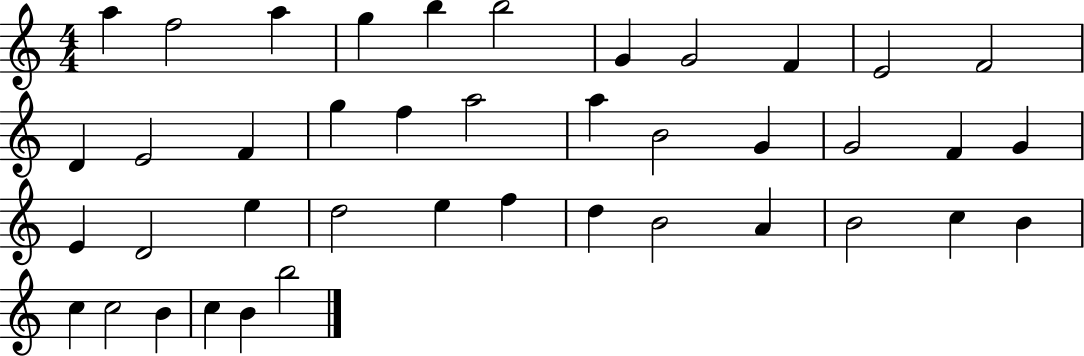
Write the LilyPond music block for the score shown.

{
  \clef treble
  \numericTimeSignature
  \time 4/4
  \key c \major
  a''4 f''2 a''4 | g''4 b''4 b''2 | g'4 g'2 f'4 | e'2 f'2 | \break d'4 e'2 f'4 | g''4 f''4 a''2 | a''4 b'2 g'4 | g'2 f'4 g'4 | \break e'4 d'2 e''4 | d''2 e''4 f''4 | d''4 b'2 a'4 | b'2 c''4 b'4 | \break c''4 c''2 b'4 | c''4 b'4 b''2 | \bar "|."
}